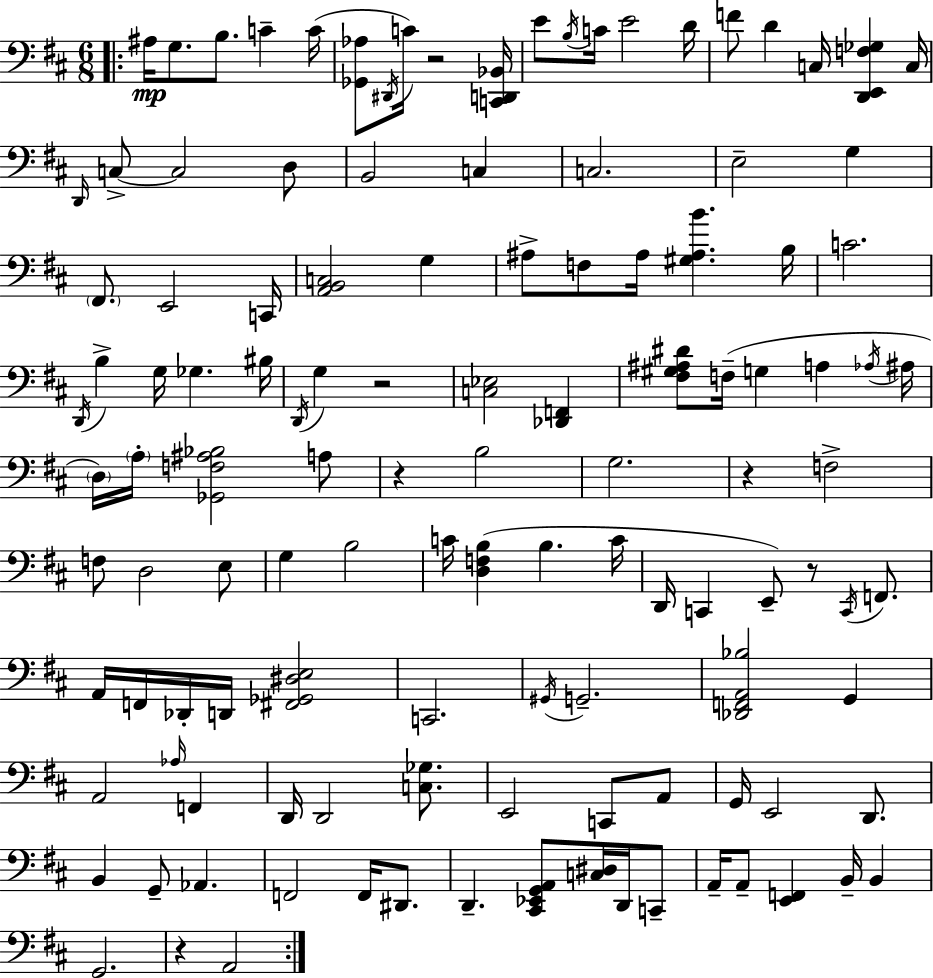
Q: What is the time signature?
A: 6/8